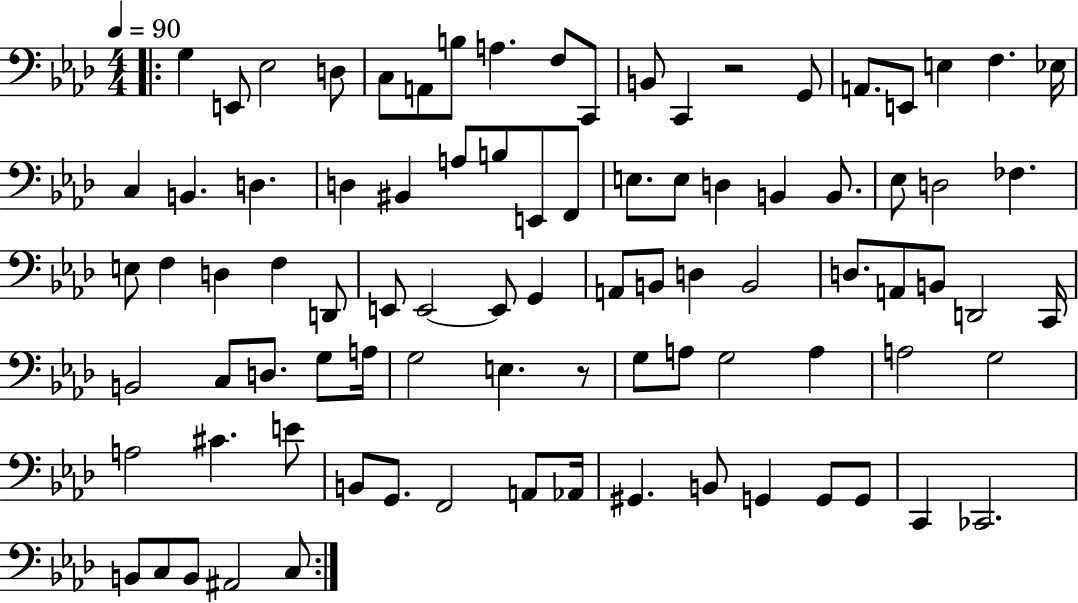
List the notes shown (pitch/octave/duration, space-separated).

G3/q E2/e Eb3/h D3/e C3/e A2/e B3/e A3/q. F3/e C2/e B2/e C2/q R/h G2/e A2/e. E2/e E3/q F3/q. Eb3/s C3/q B2/q. D3/q. D3/q B#2/q A3/e B3/e E2/e F2/e E3/e. E3/e D3/q B2/q B2/e. Eb3/e D3/h Fb3/q. E3/e F3/q D3/q F3/q D2/e E2/e E2/h E2/e G2/q A2/e B2/e D3/q B2/h D3/e. A2/e B2/e D2/h C2/s B2/h C3/e D3/e. G3/e A3/s G3/h E3/q. R/e G3/e A3/e G3/h A3/q A3/h G3/h A3/h C#4/q. E4/e B2/e G2/e. F2/h A2/e Ab2/s G#2/q. B2/e G2/q G2/e G2/e C2/q Cb2/h. B2/e C3/e B2/e A#2/h C3/e